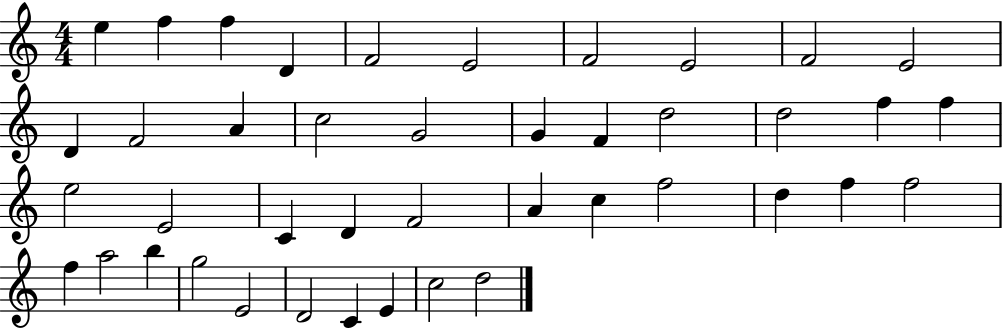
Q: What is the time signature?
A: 4/4